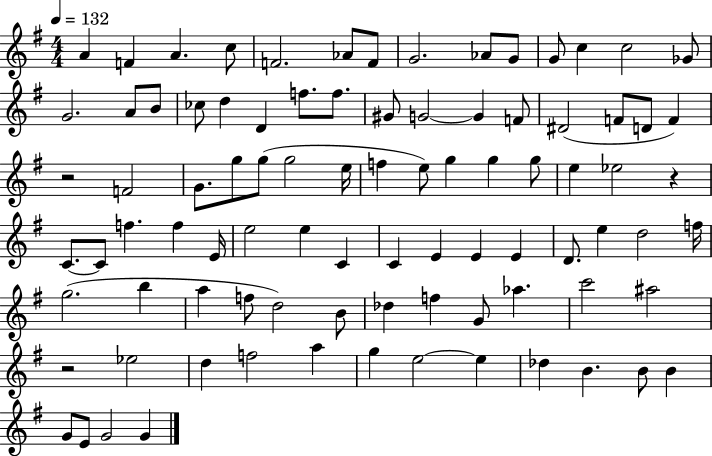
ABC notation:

X:1
T:
M:4/4
L:1/8
Q:1/4=132
K:G
A2 =F2 A3 c | =F6 _A =F | G6 _A G | G c2 c4 _G |
G6 A B | _c d2 D2 =f3/2 =f3/2 | ^G =G4- =G2 =F | (^D4 =F =D =F2) |
z4 =F4 | G3/2 g (g g4 e/2 | =f2 e) g2 g2 g | e2 _e4 z2 |
C3/2- C =f3 =f2 E/2 | e4 e2 C2 | C2 E2 E2 E2 | D3/2 e2 d4 =f/2 |
(g6 b2 | a2 =f d4) B | _d2 =f2 G _a3 | c'4 ^a4 |
z4 _e4 | d2 =f4 a2 | g2 e4- e2 | _d2 B3 B B2 |
G E G4 G2 |]